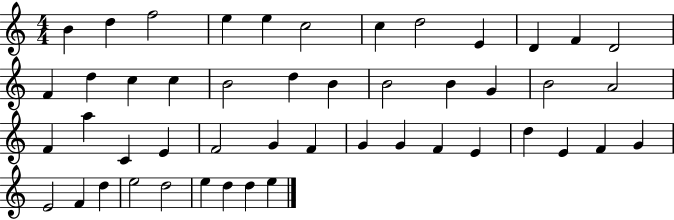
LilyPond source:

{
  \clef treble
  \numericTimeSignature
  \time 4/4
  \key c \major
  b'4 d''4 f''2 | e''4 e''4 c''2 | c''4 d''2 e'4 | d'4 f'4 d'2 | \break f'4 d''4 c''4 c''4 | b'2 d''4 b'4 | b'2 b'4 g'4 | b'2 a'2 | \break f'4 a''4 c'4 e'4 | f'2 g'4 f'4 | g'4 g'4 f'4 e'4 | d''4 e'4 f'4 g'4 | \break e'2 f'4 d''4 | e''2 d''2 | e''4 d''4 d''4 e''4 | \bar "|."
}